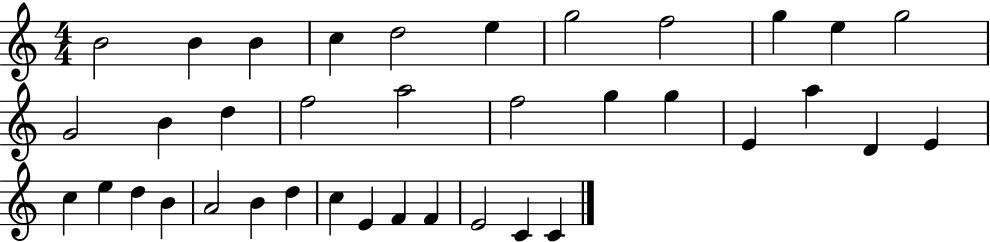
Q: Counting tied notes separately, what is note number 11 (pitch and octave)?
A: G5